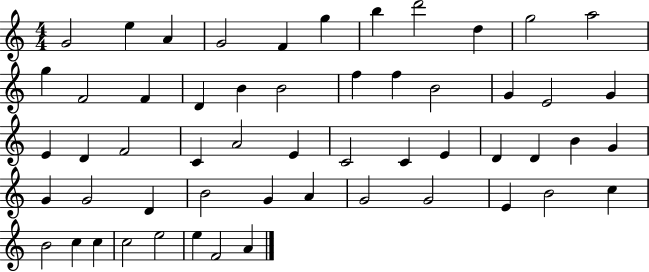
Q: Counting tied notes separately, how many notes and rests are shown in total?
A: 55